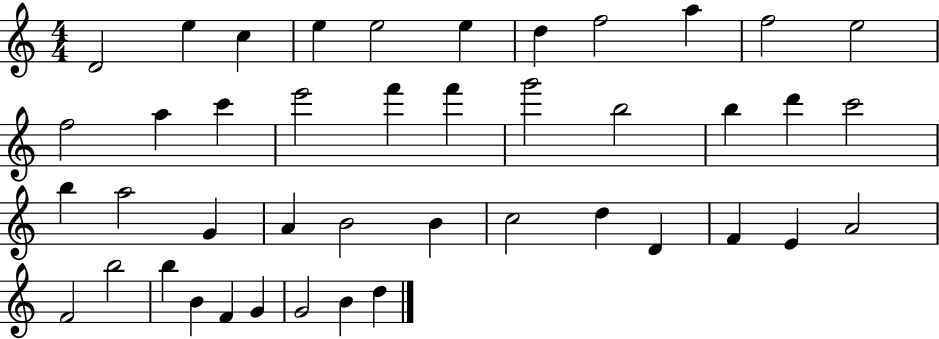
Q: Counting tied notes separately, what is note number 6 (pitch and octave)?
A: E5